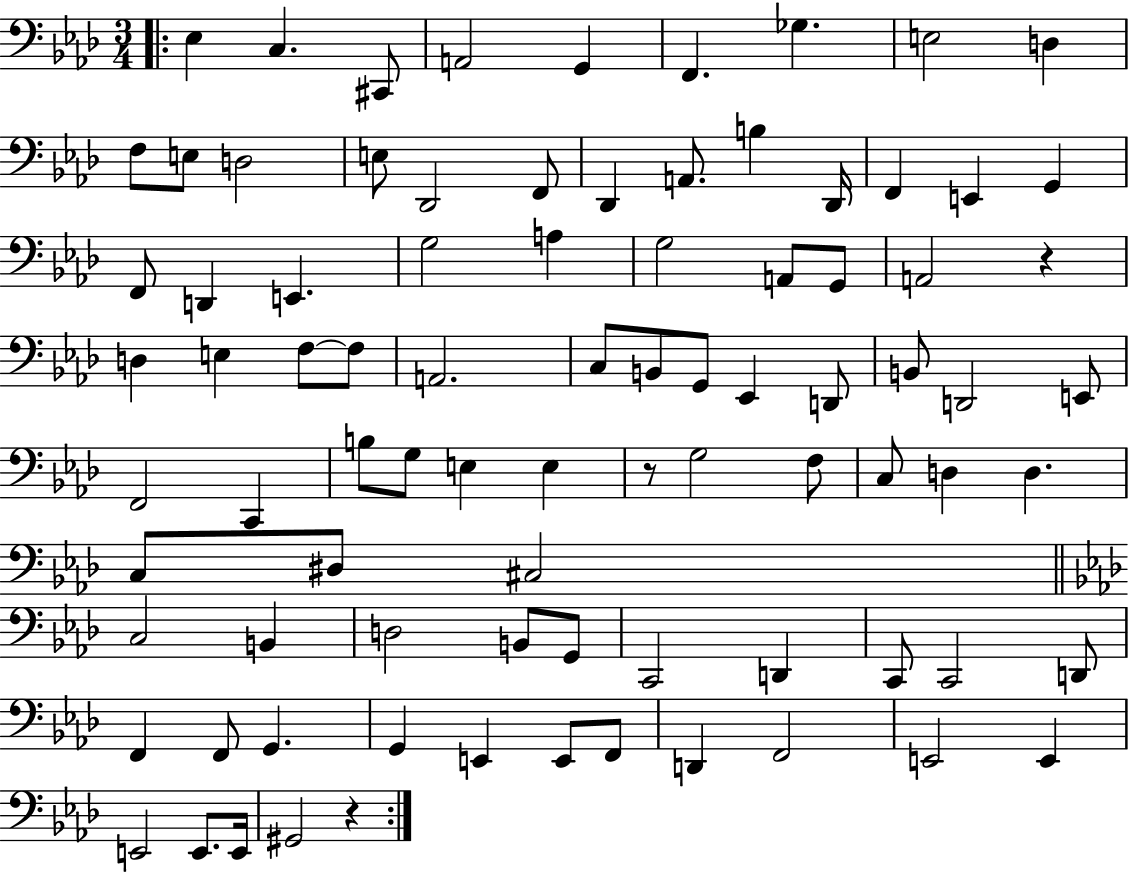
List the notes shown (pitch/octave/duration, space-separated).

Eb3/q C3/q. C#2/e A2/h G2/q F2/q. Gb3/q. E3/h D3/q F3/e E3/e D3/h E3/e Db2/h F2/e Db2/q A2/e. B3/q Db2/s F2/q E2/q G2/q F2/e D2/q E2/q. G3/h A3/q G3/h A2/e G2/e A2/h R/q D3/q E3/q F3/e F3/e A2/h. C3/e B2/e G2/e Eb2/q D2/e B2/e D2/h E2/e F2/h C2/q B3/e G3/e E3/q E3/q R/e G3/h F3/e C3/e D3/q D3/q. C3/e D#3/e C#3/h C3/h B2/q D3/h B2/e G2/e C2/h D2/q C2/e C2/h D2/e F2/q F2/e G2/q. G2/q E2/q E2/e F2/e D2/q F2/h E2/h E2/q E2/h E2/e. E2/s G#2/h R/q